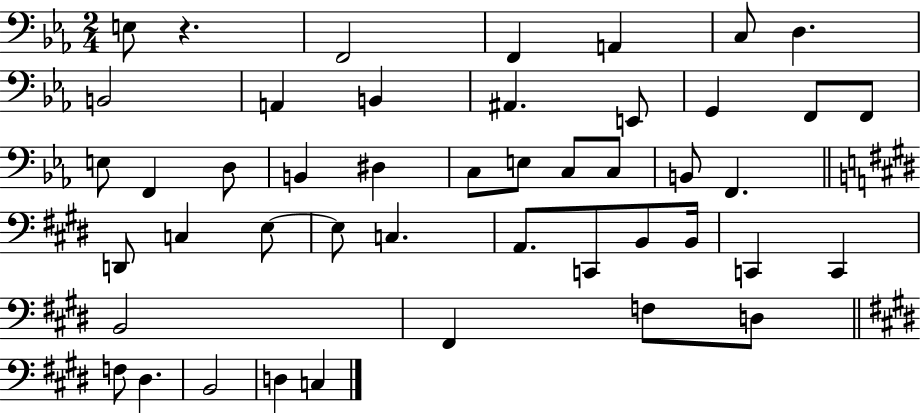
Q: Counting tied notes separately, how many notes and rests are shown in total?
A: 46